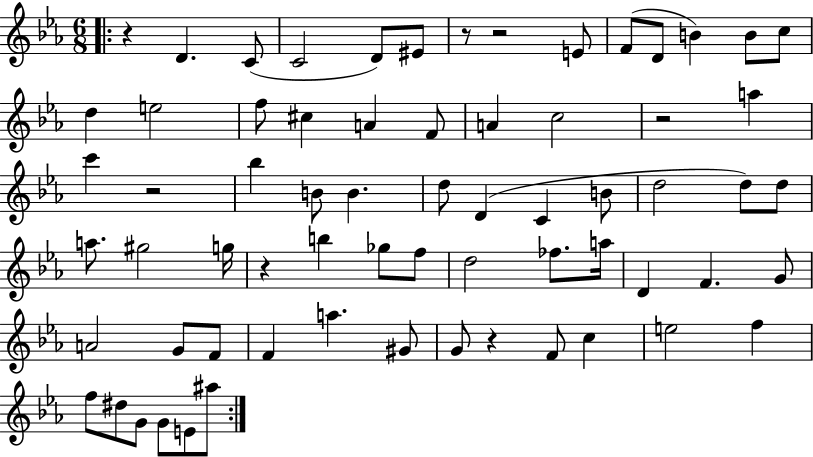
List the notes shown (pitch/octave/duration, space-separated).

R/q D4/q. C4/e C4/h D4/e E#4/e R/e R/h E4/e F4/e D4/e B4/q B4/e C5/e D5/q E5/h F5/e C#5/q A4/q F4/e A4/q C5/h R/h A5/q C6/q R/h Bb5/q B4/e B4/q. D5/e D4/q C4/q B4/e D5/h D5/e D5/e A5/e. G#5/h G5/s R/q B5/q Gb5/e F5/e D5/h Fb5/e. A5/s D4/q F4/q. G4/e A4/h G4/e F4/e F4/q A5/q. G#4/e G4/e R/q F4/e C5/q E5/h F5/q F5/e D#5/e G4/e G4/e E4/e A#5/e